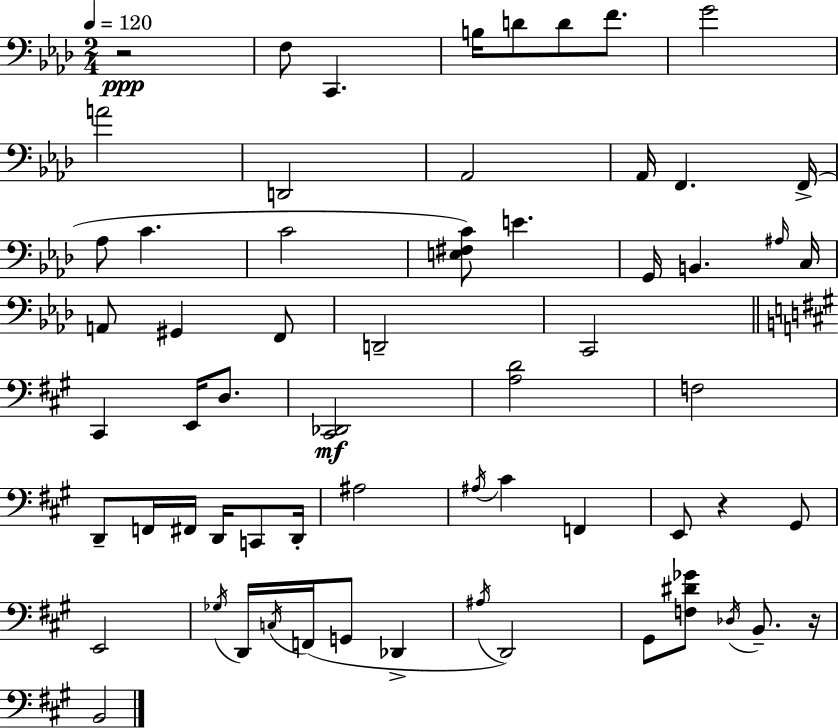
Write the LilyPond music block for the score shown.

{
  \clef bass
  \numericTimeSignature
  \time 2/4
  \key f \minor
  \tempo 4 = 120
  r2\ppp | f8 c,4. | b16 d'8 d'8 f'8. | g'2 | \break a'2 | d,2 | aes,2 | aes,16 f,4. f,16->( | \break aes8 c'4. | c'2 | <e fis c'>8) e'4. | g,16 b,4. \grace { ais16 } c16 | \break a,8 gis,4 f,8 | d,2-- | c,2 | \bar "||" \break \key a \major cis,4 e,16 d8. | <cis, des,>2\mf | <a d'>2 | f2 | \break d,8-- f,16 fis,16 d,16 c,8 d,16-. | ais2 | \acciaccatura { ais16 } cis'4 f,4 | e,8 r4 gis,8 | \break e,2 | \acciaccatura { ges16 } d,16 \acciaccatura { c16 }( f,16 g,8 des,4-> | \acciaccatura { ais16 }) d,2 | gis,8 <f dis' ges'>8 \acciaccatura { des16 } b,8.-- r16 | \break b,2 | \bar "|."
}